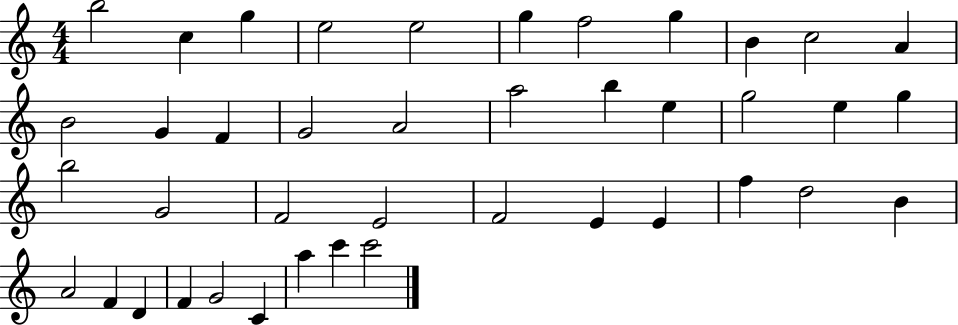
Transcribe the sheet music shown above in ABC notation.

X:1
T:
M:4/4
L:1/8
K:C
b4 c2 g2 | e4 e4 | g2 f4 g2 | B2 c4 A2 |
B4 G2 F2 | G4 A4 | a4 b2 e2 | g4 e2 g2 |
b4 G4 | F4 E4 | F4 E2 E2 | f2 d4 B2 |
A4 F2 D2 | F2 G4 C2 | a2 c'2 c'4 |]